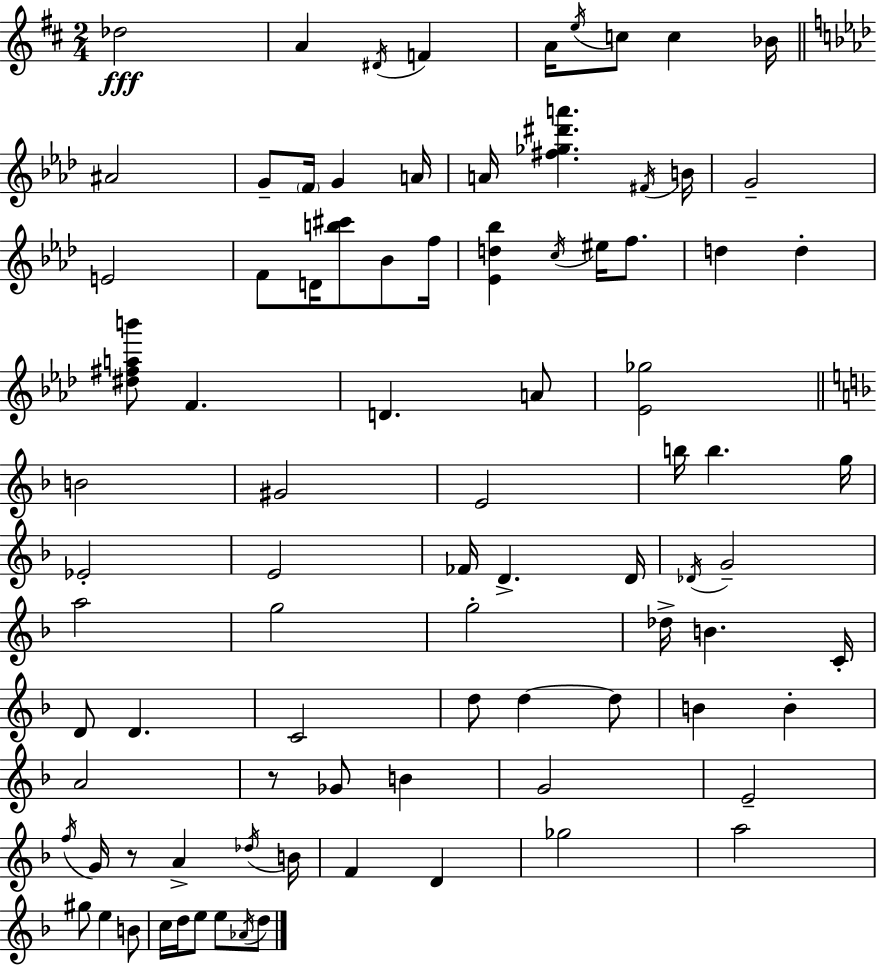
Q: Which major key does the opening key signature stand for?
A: D major